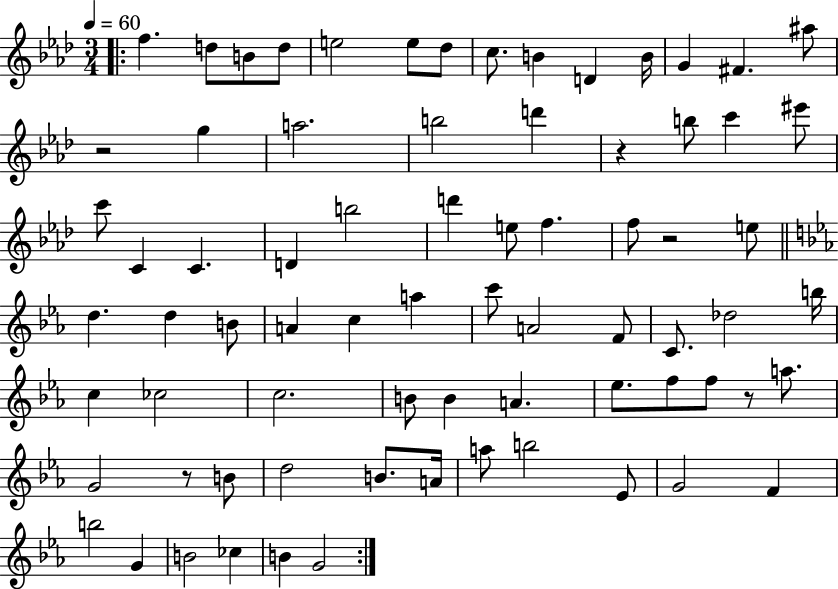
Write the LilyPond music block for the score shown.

{
  \clef treble
  \numericTimeSignature
  \time 3/4
  \key aes \major
  \tempo 4 = 60
  \repeat volta 2 { \bar ".|:" f''4. d''8 b'8 d''8 | e''2 e''8 des''8 | c''8. b'4 d'4 b'16 | g'4 fis'4. ais''8 | \break r2 g''4 | a''2. | b''2 d'''4 | r4 b''8 c'''4 eis'''8 | \break c'''8 c'4 c'4. | d'4 b''2 | d'''4 e''8 f''4. | f''8 r2 e''8 | \break \bar "||" \break \key ees \major d''4. d''4 b'8 | a'4 c''4 a''4 | c'''8 a'2 f'8 | c'8. des''2 b''16 | \break c''4 ces''2 | c''2. | b'8 b'4 a'4. | ees''8. f''8 f''8 r8 a''8. | \break g'2 r8 b'8 | d''2 b'8. a'16 | a''8 b''2 ees'8 | g'2 f'4 | \break b''2 g'4 | b'2 ces''4 | b'4 g'2 | }
}